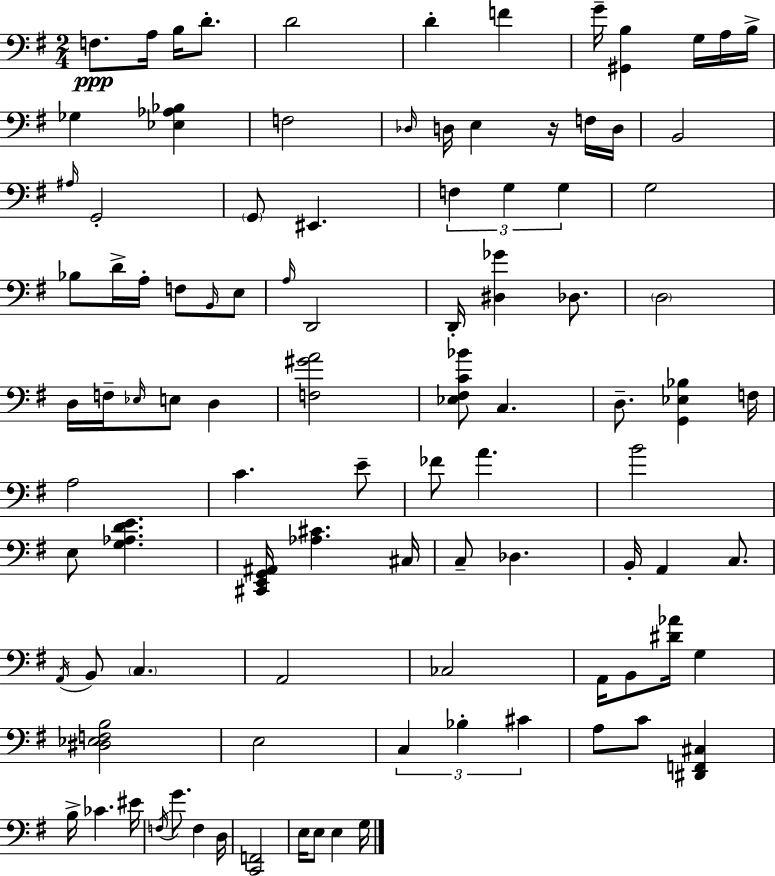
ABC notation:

X:1
T:
M:2/4
L:1/8
K:G clef=bass
!ppp!=F,3/2 A,/2 B,/2 .D3/2 | D4 | .D2 =F2 | !tenuto!G/2 [^G,,B,]2 =G,/2 A,/2 !accent!B,/2 |
_G,2 [_E,_A,_B,]2 | =F,4 | {_D,/2} =D,/2 E,2 z/2 =F,/2 =D,/2 | B,,4 |
{^A,/2} .G,,4 | G,, ^E,,3 | (3=F,2 G,2 G,2 | G,4 |
_B, !accent!D/2 .A,/2 =F, {=B,,/2} E, | {A,/2} D,,4 | .D,,/2 [^D,_G]2 _D,3/2 | D,4 |
D,/2 !tenuto!=F,/2 {_E,/2} =E, D,2 | [=F,^GA]4 | [_E,F,C_B] C,3 | !tenuto!D,3/2 [G,,_E,_B,]2 =F,/2 |
A,4 | C3 !tenuto!E | _F A3 | B4 |
E, [G,_A,DE]3 | [^C,,E,,G,,^A,,]/2 [_A,^C]3 ^C,/2 | !tenuto!C, _D,3 | .B,,/2 A,,2 C,3/2 |
{/A,,/2} B,, C,3 | A,,4 | _C,4 | A,,/2 B,, [^D_A]/2 G,2 |
[^D,_E,=F,B,]4 | E,4 | (3C,2 ._B,2 ^C2 | A, C [^D,,=F,,^C,]2 |
!accent!B,/2 _C3 ^E/2 | {/=F,/2} G3/2 =F,2 D,/2 | [C,,=F,,]4 | E,/2 E, E,2 G,/2 |]